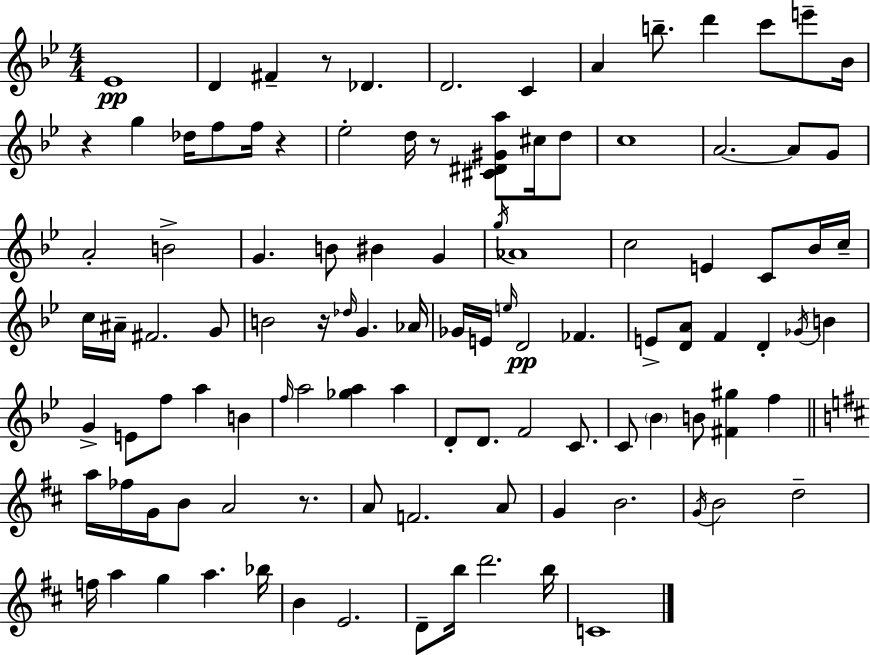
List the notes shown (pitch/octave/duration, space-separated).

Eb4/w D4/q F#4/q R/e Db4/q. D4/h. C4/q A4/q B5/e. D6/q C6/e E6/e Bb4/s R/q G5/q Db5/s F5/e F5/s R/q Eb5/h D5/s R/e [C#4,D#4,G#4,A5]/e C#5/s D5/e C5/w A4/h. A4/e G4/e A4/h B4/h G4/q. B4/e B#4/q G4/q {G5/s} Ab4/w C5/h E4/q C4/e Bb4/s C5/s C5/s A#4/s F#4/h. G4/e B4/h R/s {Db5/s} G4/q. Ab4/s Gb4/s E4/s {E5/s} D4/h Fb4/q. E4/e [D4,A4]/e F4/q D4/q {Gb4/s} B4/q G4/q E4/e F5/e A5/q B4/q {F5/s} A5/h [Gb5,A5]/q A5/q D4/e D4/e. F4/h C4/e. C4/e Bb4/q B4/e [F#4,G#5]/q F5/q A5/s Fb5/s G4/s B4/e A4/h R/e. A4/e F4/h. A4/e G4/q B4/h. {G4/s} B4/h D5/h F5/s A5/q G5/q A5/q. Bb5/s B4/q E4/h. D4/e B5/s D6/h. B5/s C4/w